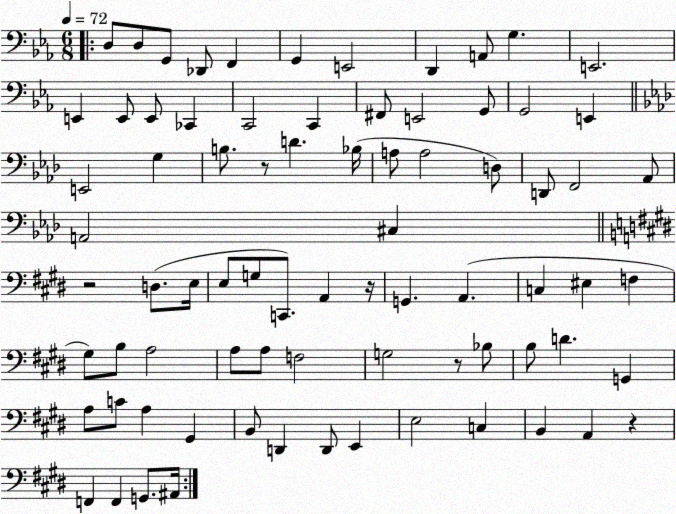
X:1
T:
M:6/8
L:1/8
Q:1/4=72
K:Eb clef=bass
|: D, D, G,, _D,, F,,2 | G,,2 =E,,4 | D,,2 =A,, G,3 | =E,,6 |
=E,,2 =E,, =E,, _C,,2 | C,,4 C,,2 | ^F,, =E,,4 G,, | G,,4 =E,,2 ||
K:Ab clef=bass
=E,,4 G,2 | =B,3/2 z =D3 (_B,/2 | =A, =A,4 =D,) | =D,, F,,4 A,, |
=A,,4 ^C,2 ||
K:E clef=bass
z4 (=D,3/2 E,/2 | E, =G, =C,,3/2) A,,2 z/2 | =G,,3 (A,,3 | =C,2 ^E,2 =F,2 |
G,) B, A,4 | A, A, =F,4 | =G,4 z _B, | B, =D3 =G,,2 |
A, =C A,2 G,,2 | B,, =D,,2 =D,, E,,2 | E,4 =C,2 | B,,2 A,,2 z2 |
=F,,2 =F,,2 =G,,3/2 ^A,,/2 :|